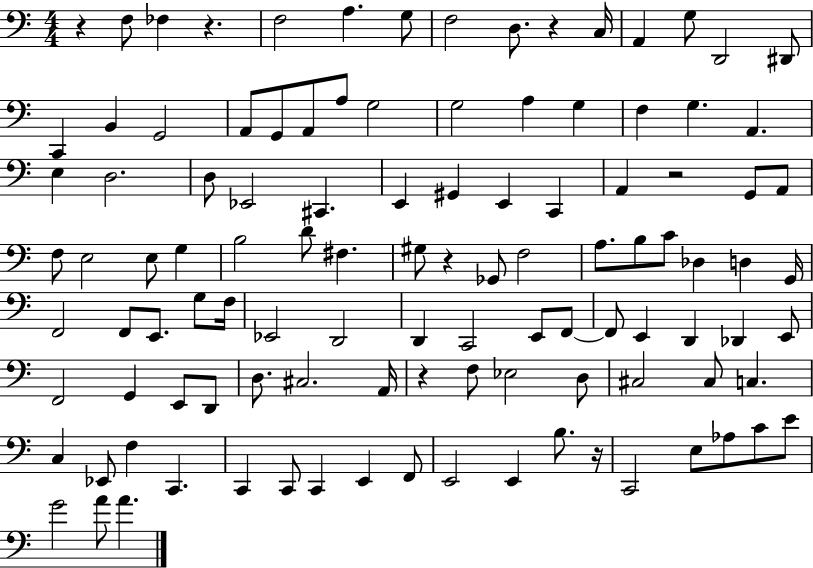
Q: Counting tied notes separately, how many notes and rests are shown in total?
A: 110